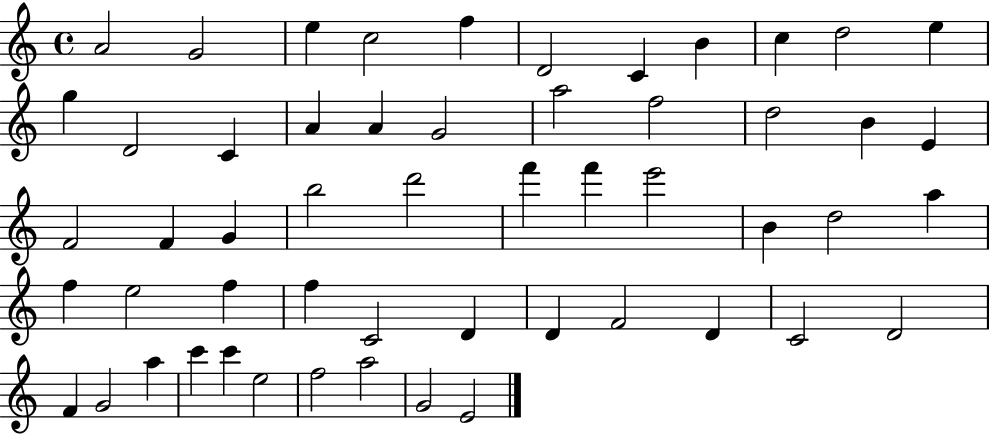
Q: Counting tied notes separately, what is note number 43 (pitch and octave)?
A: C4